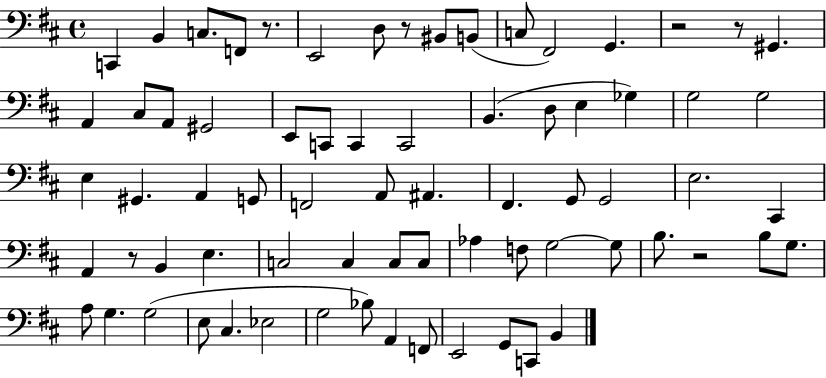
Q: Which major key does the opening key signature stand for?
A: D major